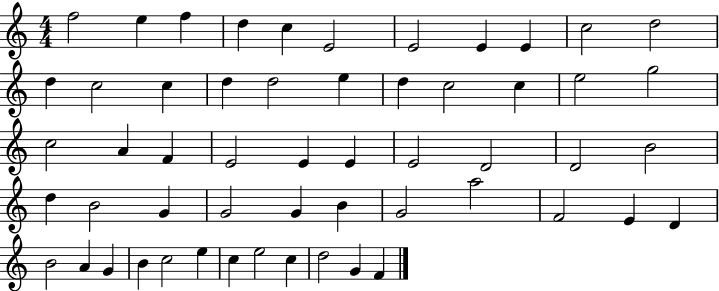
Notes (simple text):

F5/h E5/q F5/q D5/q C5/q E4/h E4/h E4/q E4/q C5/h D5/h D5/q C5/h C5/q D5/q D5/h E5/q D5/q C5/h C5/q E5/h G5/h C5/h A4/q F4/q E4/h E4/q E4/q E4/h D4/h D4/h B4/h D5/q B4/h G4/q G4/h G4/q B4/q G4/h A5/h F4/h E4/q D4/q B4/h A4/q G4/q B4/q C5/h E5/q C5/q E5/h C5/q D5/h G4/q F4/q